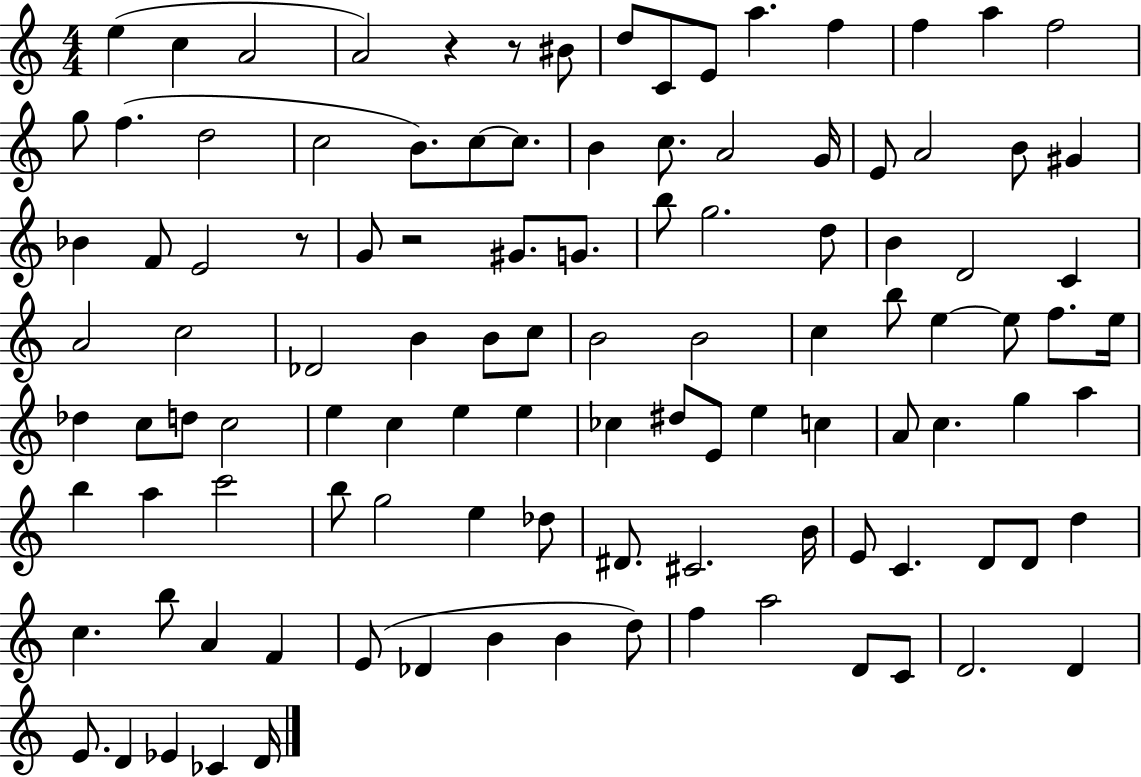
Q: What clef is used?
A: treble